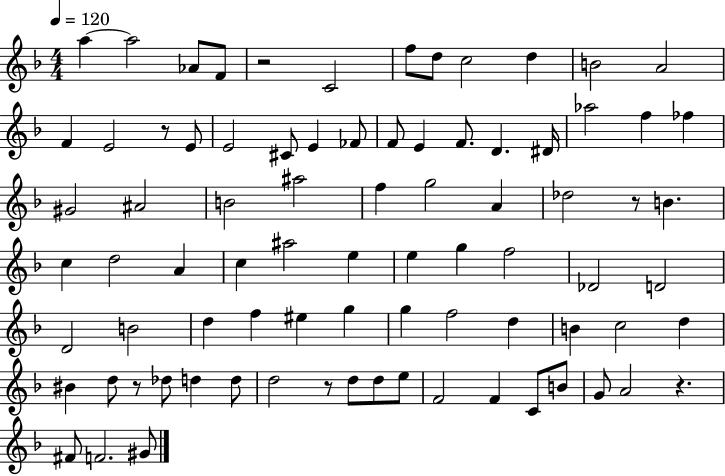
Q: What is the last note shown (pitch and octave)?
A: G#4